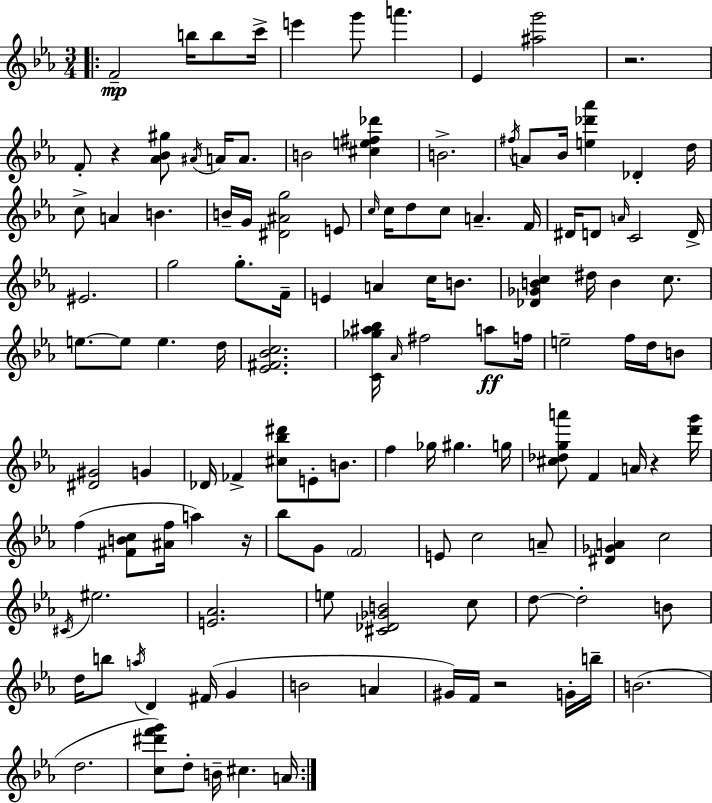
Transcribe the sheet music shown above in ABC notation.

X:1
T:
M:3/4
L:1/8
K:Cm
|: !mp!!tenuto!F4 =b/2 =b !accent!c'/2 | =e'2 g' =a'3 | E2 [^ag']4 | z6 |
.F z2 [AB^g] {/^A/2} =A/2 =A3/2 | =B4 [^c=e^f_d']2 | !accent!=B6 | {/^f/2} =A B/2 [=e_d'_a']2 ._D2 =d/2 |
!accent!c =A2 =B3 | !tenuto!=B/2 G/2 [^D^Ag]4 =E | {c/2} c/2 d c !tenuto!=A3 F/2 | ^D/2 =D {=A/2} C4 !accent!=D/2 |
^E6 | g4 .g3/2 !tenuto!F/2 | =E2 =A2 c/2 =B3/2 | [_D_G=Bc]2 ^d/2 =B2 c3/2 |
=e3/2- =e =e3 d/2 | [E^FBc]6 | [C_g^ab]/2 {_A/2} ^f4 !ff!=a =f/2 | !tenuto!=e4 f/2 d/2 =B |
[^D^G]4 =G2 | _D/2 !accent!_F2 [^cb^d'] .=E =B3/2 | f2 _g/2 ^g3 =g/2 | [^c_dg=a'] F2 =A/2 z2 [=d'g']/2 |
(f2 [^F=Bc] [^A=f]/2 =a2) z/2 | b G F4 | =E c4 !tenuto!=A | [^D_G=A]2 c4 |
{/^C/2} ^e6 | [=EA]6 | =e [^C_D_G=B]4 =c | d- .d4 =B |
d/2 =b {/=a/2} D2 (^F/2 G2 | =B4 =A2 | ^G/2) F/2 z4 .=G/2 !tenuto!=b/2 | (=B6 |
d6 | [c^d'f'g']) .=d !tenuto!=B/2 ^c3 =A/2 :|